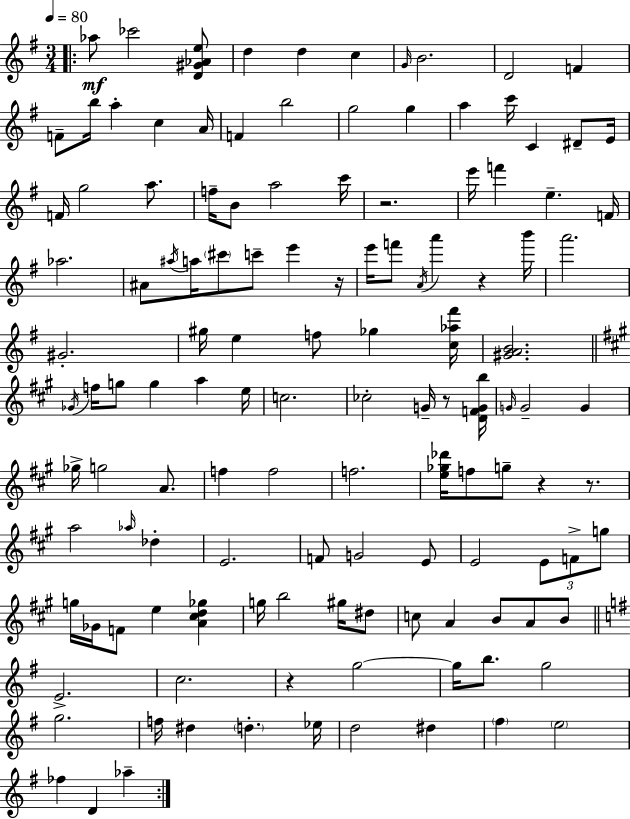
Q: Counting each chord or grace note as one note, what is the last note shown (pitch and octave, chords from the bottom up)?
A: Ab5